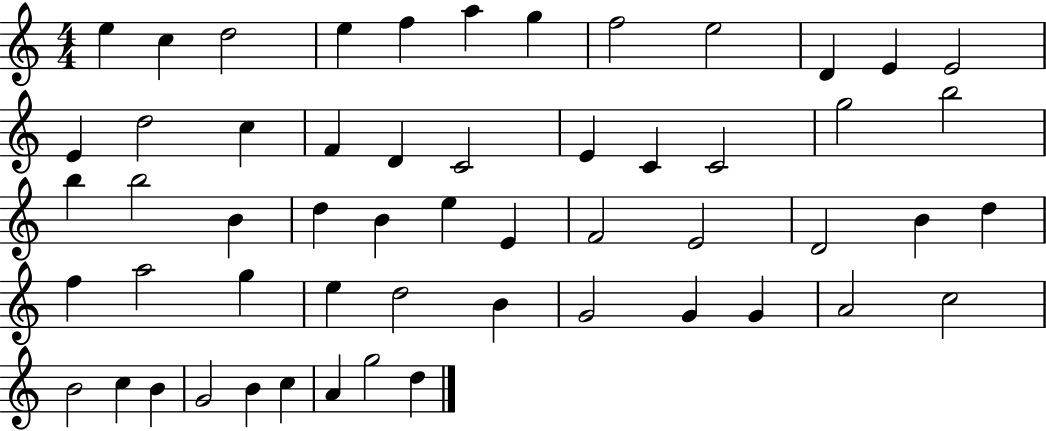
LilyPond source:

{
  \clef treble
  \numericTimeSignature
  \time 4/4
  \key c \major
  e''4 c''4 d''2 | e''4 f''4 a''4 g''4 | f''2 e''2 | d'4 e'4 e'2 | \break e'4 d''2 c''4 | f'4 d'4 c'2 | e'4 c'4 c'2 | g''2 b''2 | \break b''4 b''2 b'4 | d''4 b'4 e''4 e'4 | f'2 e'2 | d'2 b'4 d''4 | \break f''4 a''2 g''4 | e''4 d''2 b'4 | g'2 g'4 g'4 | a'2 c''2 | \break b'2 c''4 b'4 | g'2 b'4 c''4 | a'4 g''2 d''4 | \bar "|."
}